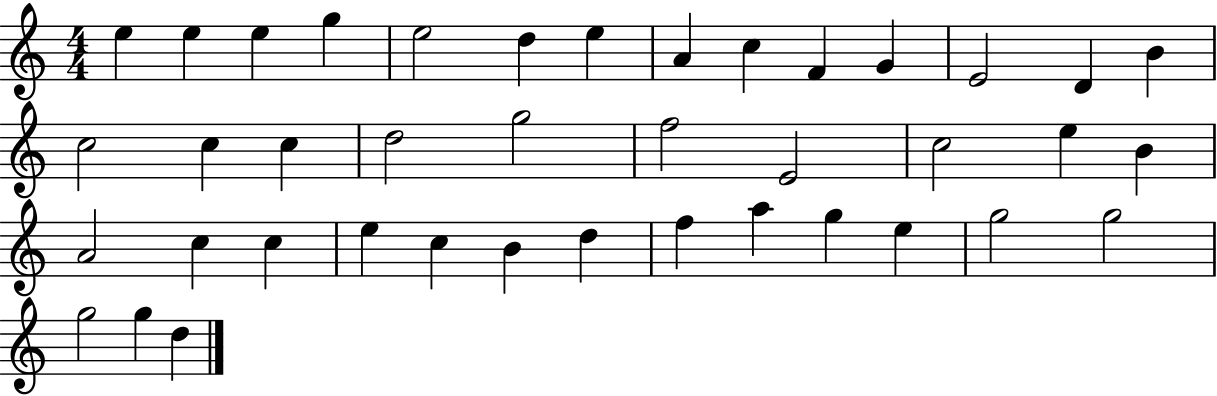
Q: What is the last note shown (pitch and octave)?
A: D5